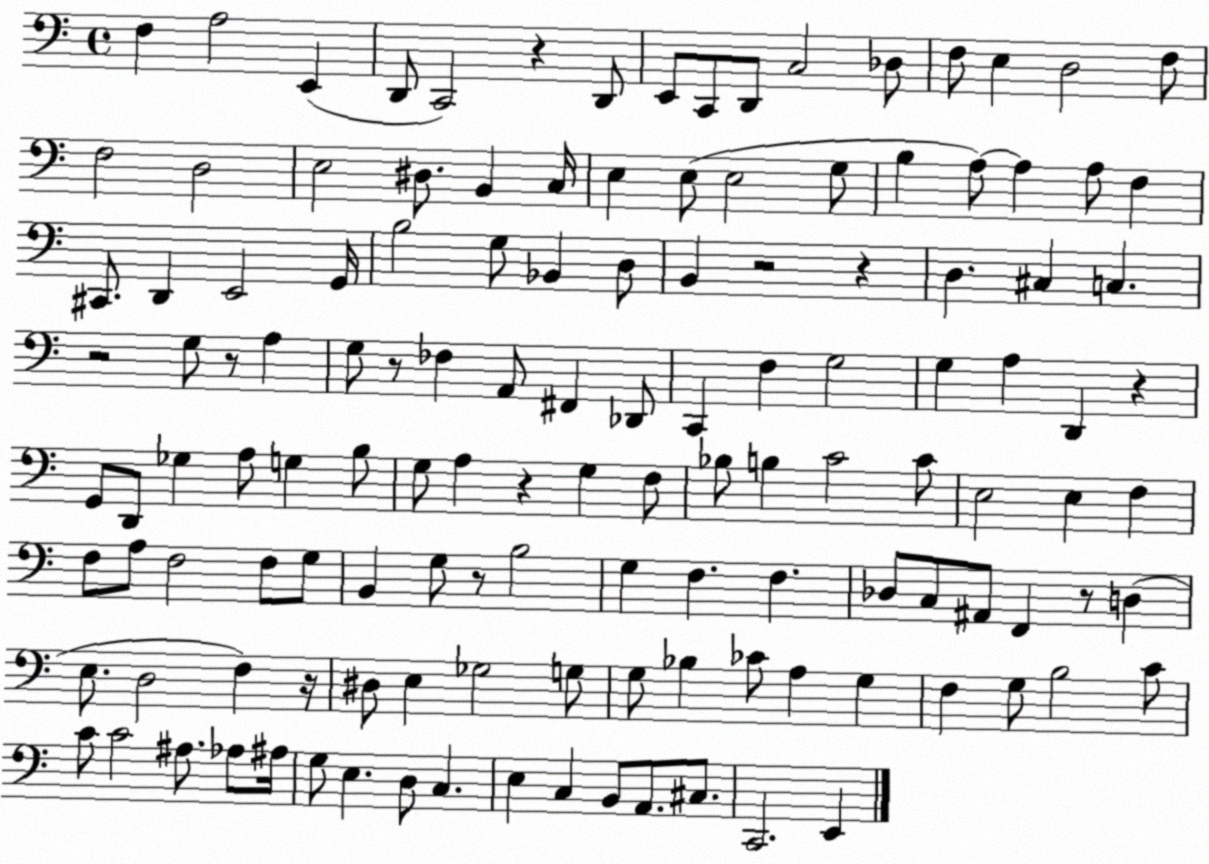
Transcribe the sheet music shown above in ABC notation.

X:1
T:
M:C
L:1/8
K:C clef=bass
F,2 A,4 (E,,2 | D,, C,,4) z2 D,, | E,, C,, D,, C,4 _D, | F, E,2 D,4 F, |
F,4 D,4 | E,4 ^D,3/2 B,,2 C,/2 | E,2 (E, E,4 G, | B,2 A,-) A,2 A, F,2 |
^C,,3/2 D,,2 E,,4 G,,/2 | B,4 G, _B,,2 D, | B,,2 z4 z2 | D,3 ^C,2 =C,3 |
z4 G, z A,2 | G, z _F,2 A,, ^F,,2 _D,, | C,,2 F,2 G,4 | G,2 A,2 D,,2 z2 |
G,, D,, _G,2 A, =G,2 B, | G, A,2 z2 G,2 F, | _B, =B,2 C4 C | E,4 E,2 F,2 |
F, A, F,4 F, G, | B,,2 G, z B,4 | G,2 F,3 F,3 | _D, C, ^A,, F,,2 z (=D,2 |
E,3/2 D,4 F,2) z/2 | ^D, E,2 _G,4 =G, | G, _B,2 _C A,2 G,2 | F,2 G, B,4 C |
C C4 ^A,3/2 _A, ^A,/2 | G, E,3 D, C,3 | E,2 C,2 B,, A,,3/2 ^C,3/2 | C,,6 E,,2 |]